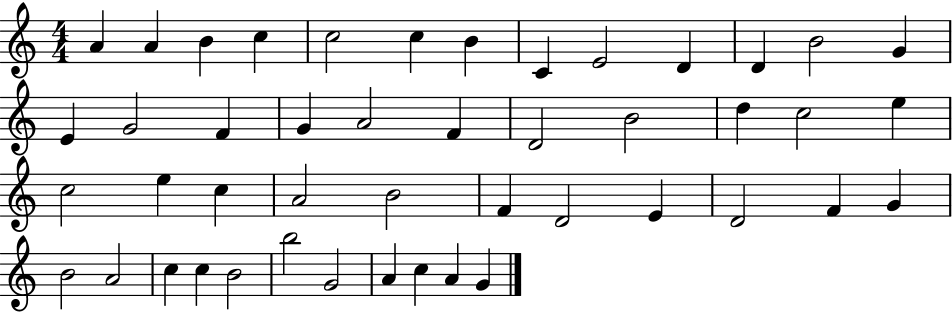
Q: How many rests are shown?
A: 0